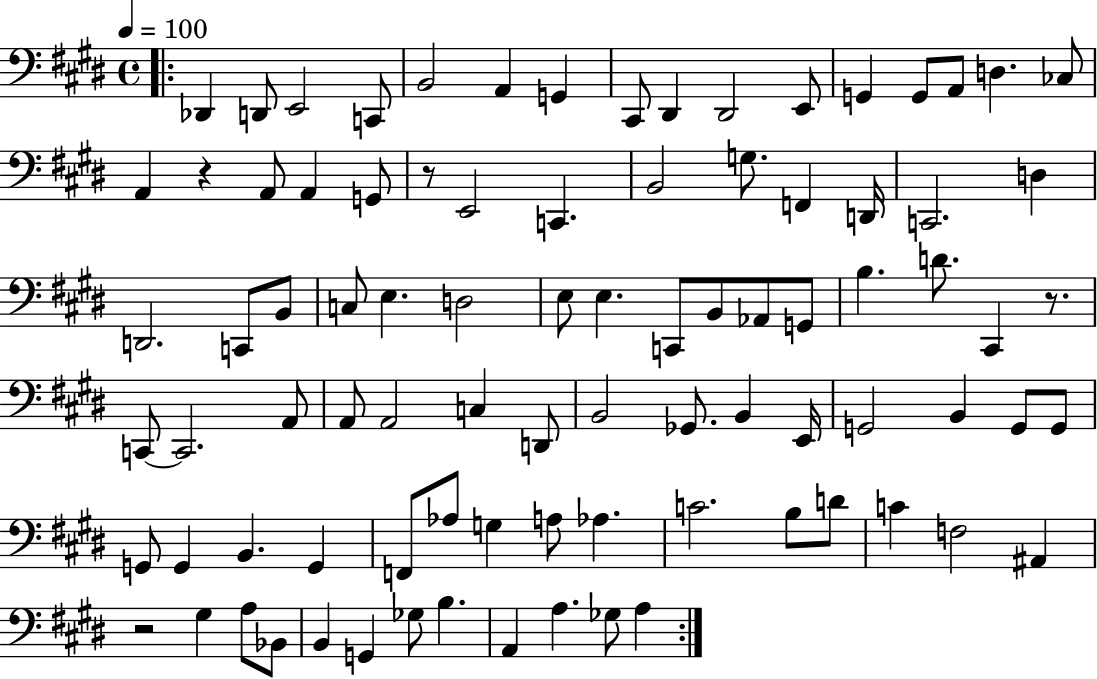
{
  \clef bass
  \time 4/4
  \defaultTimeSignature
  \key e \major
  \tempo 4 = 100
  \repeat volta 2 { \bar ".|:" des,4 d,8 e,2 c,8 | b,2 a,4 g,4 | cis,8 dis,4 dis,2 e,8 | g,4 g,8 a,8 d4. ces8 | \break a,4 r4 a,8 a,4 g,8 | r8 e,2 c,4. | b,2 g8. f,4 d,16 | c,2. d4 | \break d,2. c,8 b,8 | c8 e4. d2 | e8 e4. c,8 b,8 aes,8 g,8 | b4. d'8. cis,4 r8. | \break c,8~ c,2. a,8 | a,8 a,2 c4 d,8 | b,2 ges,8. b,4 e,16 | g,2 b,4 g,8 g,8 | \break g,8 g,4 b,4. g,4 | f,8 aes8 g4 a8 aes4. | c'2. b8 d'8 | c'4 f2 ais,4 | \break r2 gis4 a8 bes,8 | b,4 g,4 ges8 b4. | a,4 a4. ges8 a4 | }
}